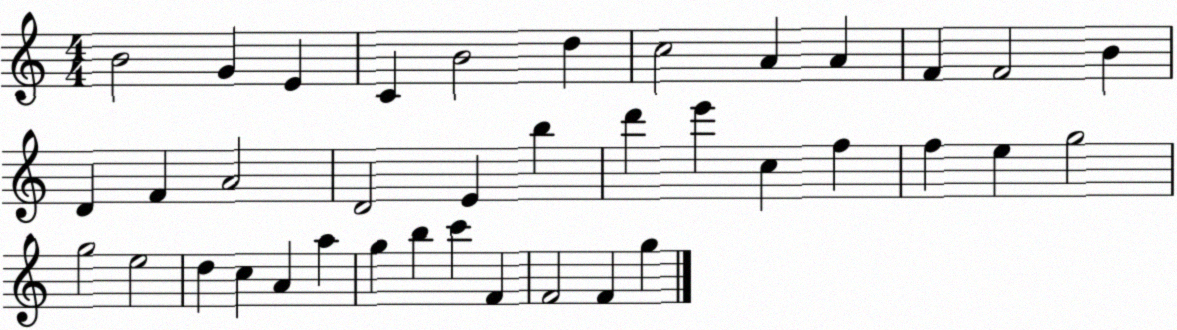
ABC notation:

X:1
T:
M:4/4
L:1/8
K:C
B4 G2 E2 | C2 B4 d2 | c4 A2 A2 | F2 F4 B2 |
D2 F2 A4 | D4 E2 b2 | d'2 e'2 c2 f2 | f2 e2 g4 |
g4 e4 | d2 c2 A2 a2 | g2 b2 c'2 F2 | F4 F2 g2 |]